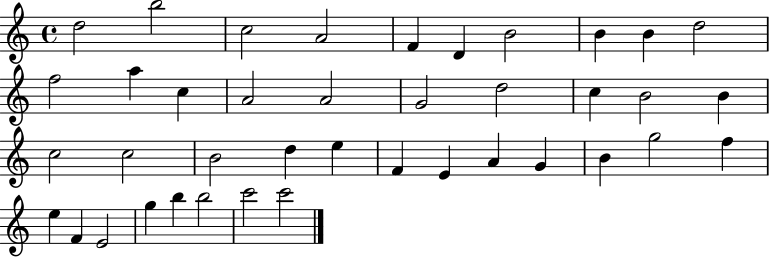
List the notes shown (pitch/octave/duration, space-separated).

D5/h B5/h C5/h A4/h F4/q D4/q B4/h B4/q B4/q D5/h F5/h A5/q C5/q A4/h A4/h G4/h D5/h C5/q B4/h B4/q C5/h C5/h B4/h D5/q E5/q F4/q E4/q A4/q G4/q B4/q G5/h F5/q E5/q F4/q E4/h G5/q B5/q B5/h C6/h C6/h